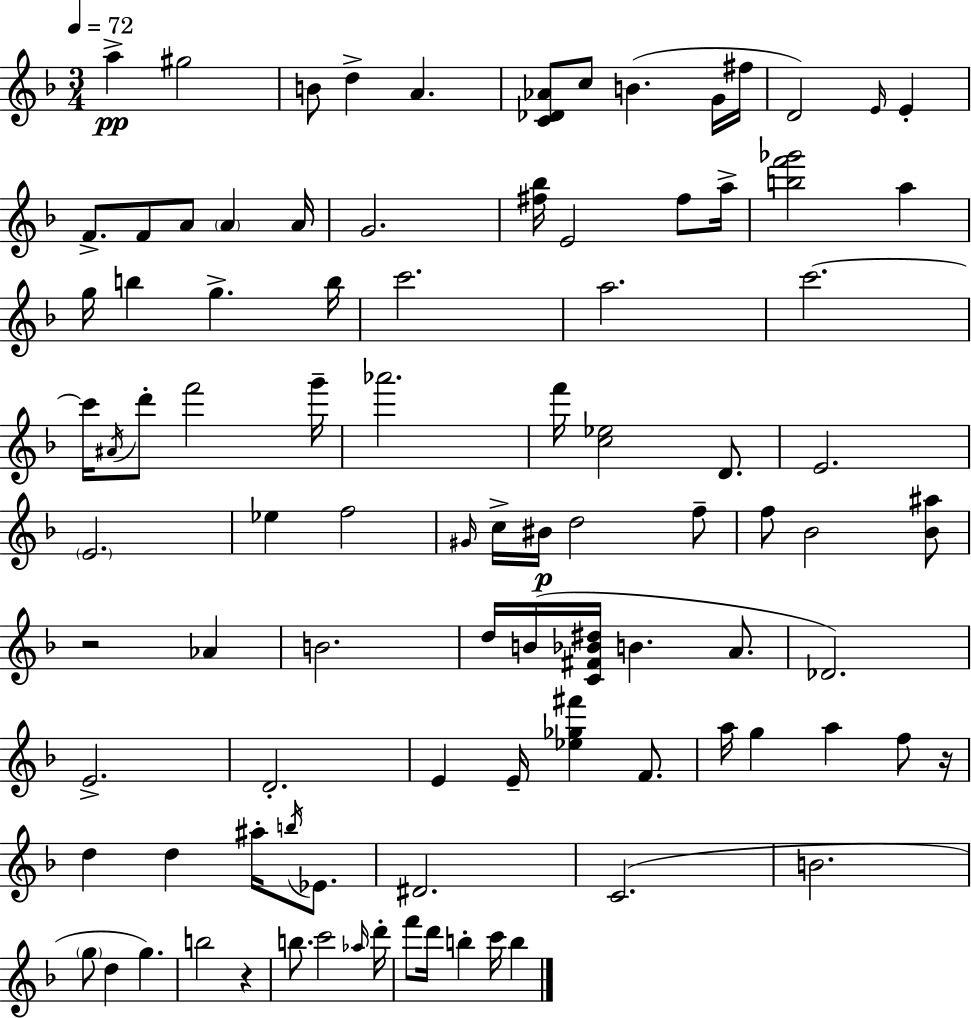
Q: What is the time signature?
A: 3/4